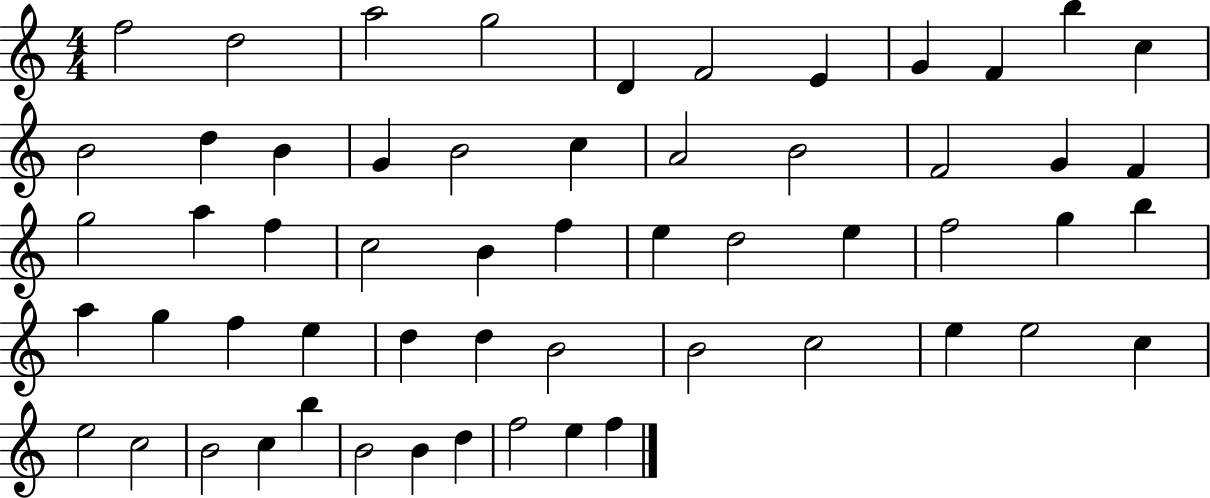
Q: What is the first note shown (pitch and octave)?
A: F5